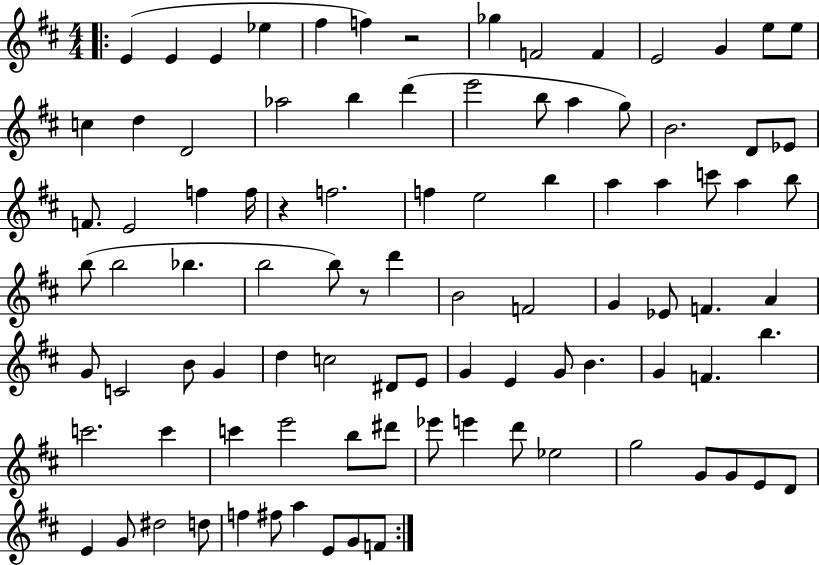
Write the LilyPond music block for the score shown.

{
  \clef treble
  \numericTimeSignature
  \time 4/4
  \key d \major
  \repeat volta 2 { \bar ".|:" e'4( e'4 e'4 ees''4 | fis''4 f''4) r2 | ges''4 f'2 f'4 | e'2 g'4 e''8 e''8 | \break c''4 d''4 d'2 | aes''2 b''4 d'''4( | e'''2 b''8 a''4 g''8) | b'2. d'8 ees'8 | \break f'8. e'2 f''4 f''16 | r4 f''2. | f''4 e''2 b''4 | a''4 a''4 c'''8 a''4 b''8 | \break b''8( b''2 bes''4. | b''2 b''8) r8 d'''4 | b'2 f'2 | g'4 ees'8 f'4. a'4 | \break g'8 c'2 b'8 g'4 | d''4 c''2 dis'8 e'8 | g'4 e'4 g'8 b'4. | g'4 f'4. b''4. | \break c'''2. c'''4 | c'''4 e'''2 b''8 dis'''8 | ees'''8 e'''4 d'''8 ees''2 | g''2 g'8 g'8 e'8 d'8 | \break e'4 g'8 dis''2 d''8 | f''4 fis''8 a''4 e'8 g'8 f'8 | }
}